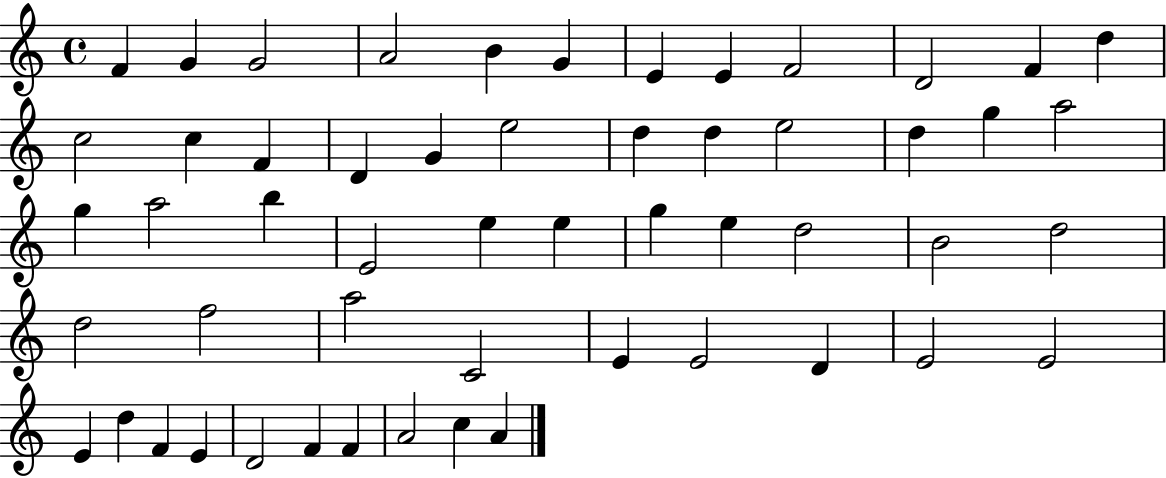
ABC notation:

X:1
T:
M:C
L:1/8
K:C
F2 G2 G4 | A4 B2 G2 | E2 E2 F4 | D4 F2 d2 |
c4 c2 F2 | D2 G2 e4 | d2 d2 e4 | d2 g2 a4 |
g2 a4 b2 | E4 e2 e2 | g2 e2 d4 | B4 d4 |
d4 f4 | a4 C4 | E2 E4 D2 | E4 E4 |
E2 d2 F2 E2 | D4 F2 F2 | A4 c2 A2 |]